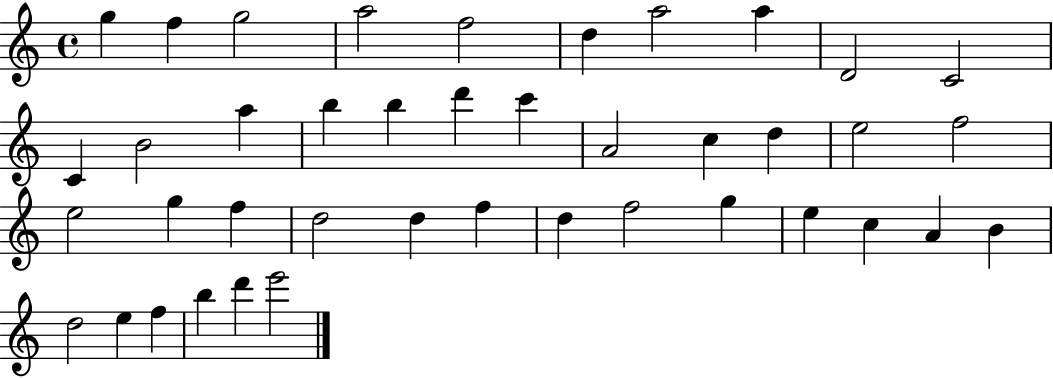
G5/q F5/q G5/h A5/h F5/h D5/q A5/h A5/q D4/h C4/h C4/q B4/h A5/q B5/q B5/q D6/q C6/q A4/h C5/q D5/q E5/h F5/h E5/h G5/q F5/q D5/h D5/q F5/q D5/q F5/h G5/q E5/q C5/q A4/q B4/q D5/h E5/q F5/q B5/q D6/q E6/h